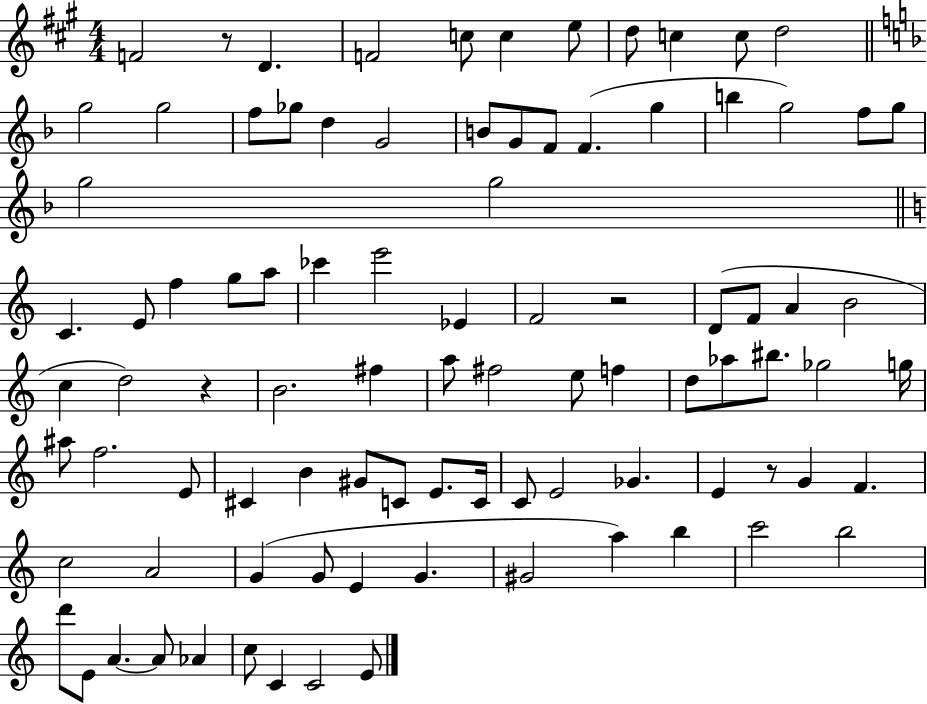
F4/h R/e D4/q. F4/h C5/e C5/q E5/e D5/e C5/q C5/e D5/h G5/h G5/h F5/e Gb5/e D5/q G4/h B4/e G4/e F4/e F4/q. G5/q B5/q G5/h F5/e G5/e G5/h G5/h C4/q. E4/e F5/q G5/e A5/e Cb6/q E6/h Eb4/q F4/h R/h D4/e F4/e A4/q B4/h C5/q D5/h R/q B4/h. F#5/q A5/e F#5/h E5/e F5/q D5/e Ab5/e B#5/e. Gb5/h G5/s A#5/e F5/h. E4/e C#4/q B4/q G#4/e C4/e E4/e. C4/s C4/e E4/h Gb4/q. E4/q R/e G4/q F4/q. C5/h A4/h G4/q G4/e E4/q G4/q. G#4/h A5/q B5/q C6/h B5/h D6/e E4/e A4/q. A4/e Ab4/q C5/e C4/q C4/h E4/e